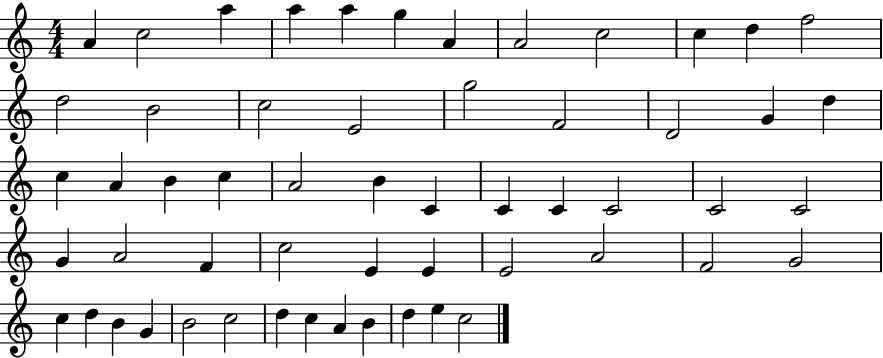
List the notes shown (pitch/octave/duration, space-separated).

A4/q C5/h A5/q A5/q A5/q G5/q A4/q A4/h C5/h C5/q D5/q F5/h D5/h B4/h C5/h E4/h G5/h F4/h D4/h G4/q D5/q C5/q A4/q B4/q C5/q A4/h B4/q C4/q C4/q C4/q C4/h C4/h C4/h G4/q A4/h F4/q C5/h E4/q E4/q E4/h A4/h F4/h G4/h C5/q D5/q B4/q G4/q B4/h C5/h D5/q C5/q A4/q B4/q D5/q E5/q C5/h